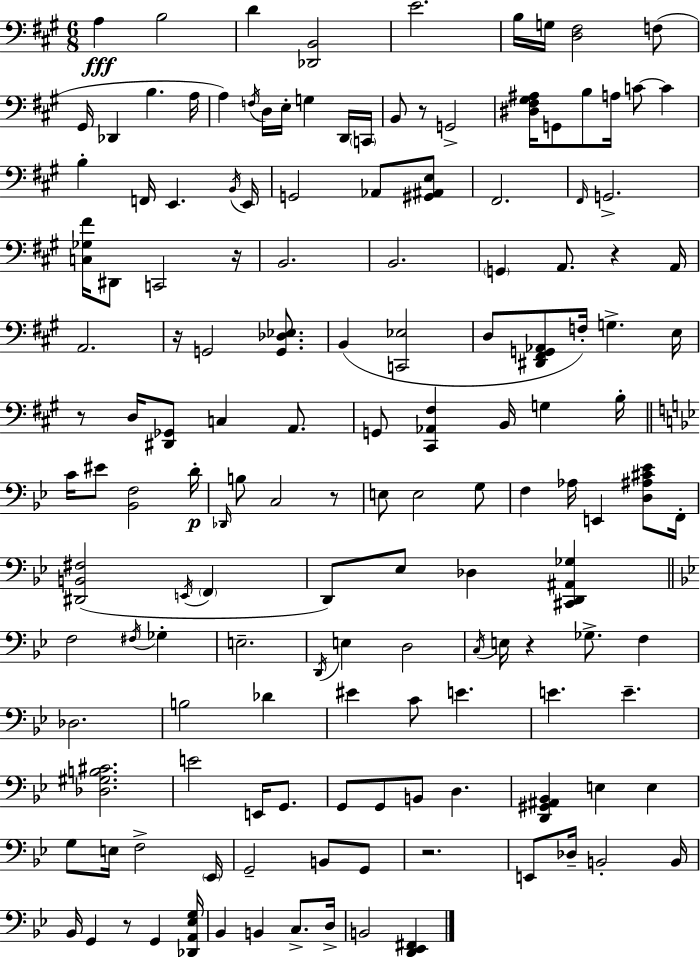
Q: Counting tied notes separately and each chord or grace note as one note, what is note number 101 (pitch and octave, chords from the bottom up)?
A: B3